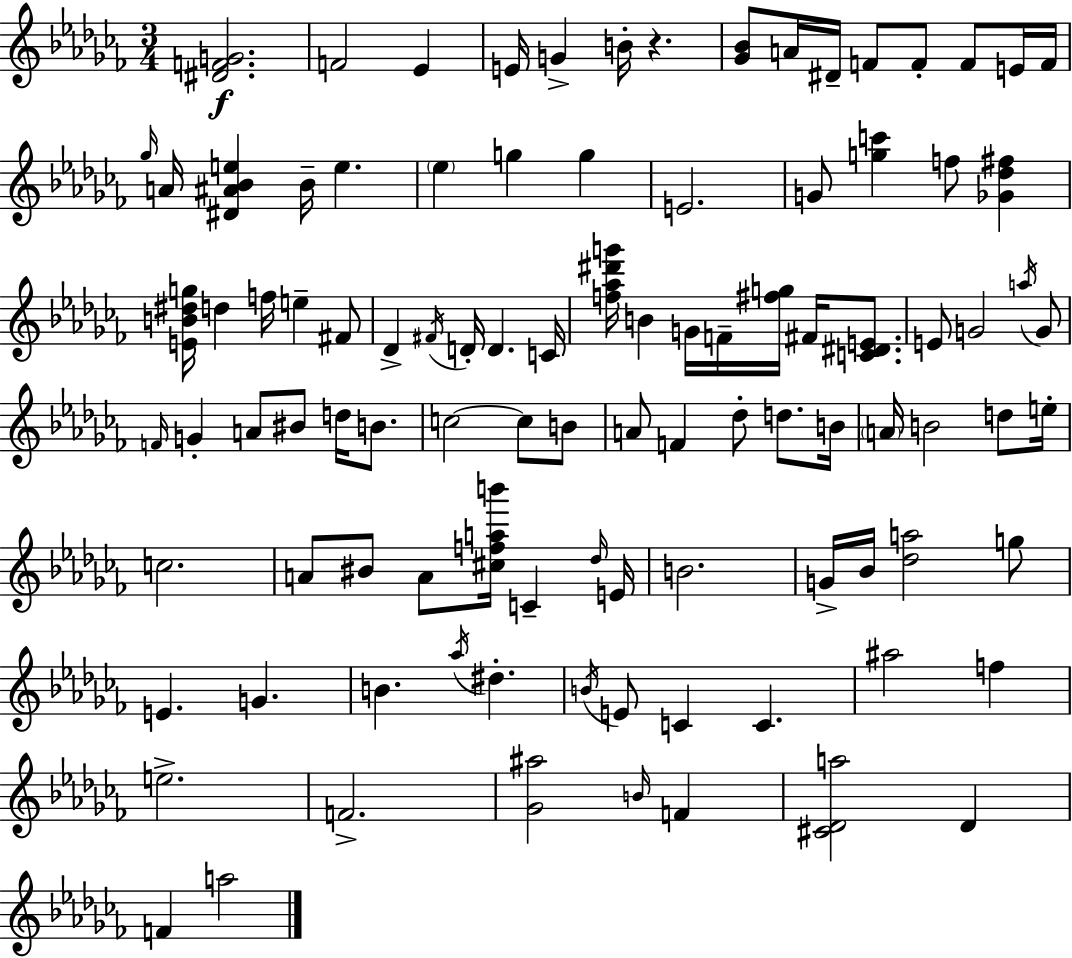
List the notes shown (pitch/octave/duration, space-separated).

[D#4,F4,G4]/h. F4/h Eb4/q E4/s G4/q B4/s R/q. [Gb4,Bb4]/e A4/s D#4/s F4/e F4/e F4/e E4/s F4/s {Gb5/s} A4/s [D#4,A#4,Bb4,E5]/q Bb4/s E5/q. Eb5/q G5/q G5/q E4/h. G4/e [G5,C6]/q F5/e [Gb4,Db5,F#5]/q [E4,B4,D#5,G5]/s D5/q F5/s E5/q F#4/e Db4/q {F#4/s} D4/s D4/q. C4/s [F5,Ab5,D#6,G6]/s B4/q G4/s F4/s [F#5,G5]/s F#4/s [C4,D#4,E4]/e. E4/e G4/h {A5/s} G4/e {F4/s} G4/q A4/e B#4/e D5/s B4/e. C5/h C5/e B4/e A4/e F4/q Db5/e D5/e. B4/s A4/s B4/h D5/e E5/s C5/h. A4/e B#4/e A4/e [C#5,F5,A5,B6]/s C4/q {Db5/s} E4/s B4/h. G4/s Bb4/s [Db5,A5]/h G5/e E4/q. G4/q. B4/q. {Ab5/s} D#5/q. {B4/s} E4/e C4/q C4/q. A#5/h F5/q E5/h. F4/h. [Gb4,A#5]/h {B4/s} F4/q [C#4,Db4,A5]/h Db4/q F4/q A5/h